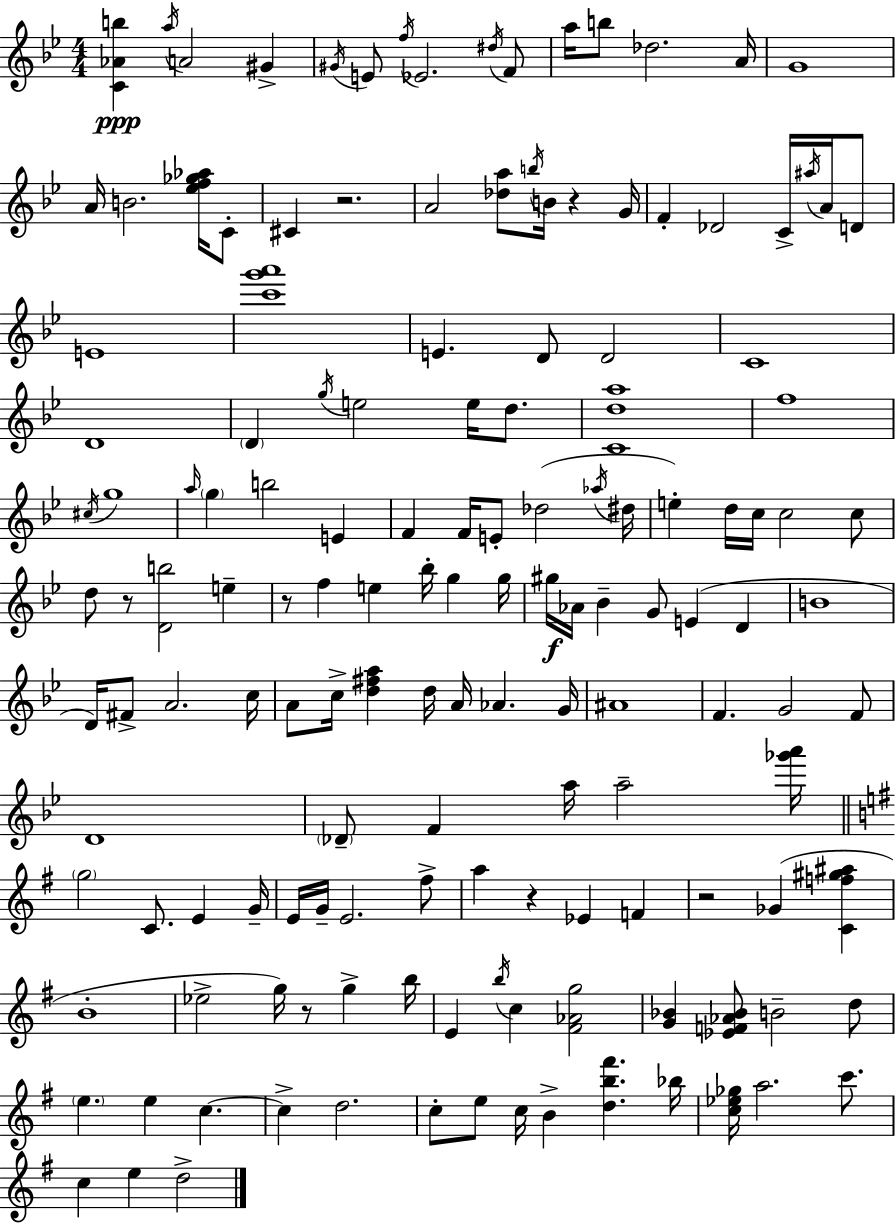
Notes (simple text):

[C4,Ab4,B5]/q {A5/s} A4/h G#4/q {G#4/s} E4/e {F5/s} Eb4/h. {D#5/s} F4/e A5/s B5/e Db5/h. A4/s G4/w A4/s B4/h. [Eb5,F5,Gb5,Ab5]/s C4/e C#4/q R/h. A4/h [Db5,A5]/e {B5/s} B4/s R/q G4/s F4/q Db4/h C4/s {A#5/s} A4/s D4/e E4/w [C6,G6,A6]/w E4/q. D4/e D4/h C4/w D4/w D4/q {G5/s} E5/h E5/s D5/e. [C4,D5,A5]/w F5/w {C#5/s} G5/w {A5/s} G5/q B5/h E4/q F4/q F4/s E4/e Db5/h {Ab5/s} D#5/s E5/q D5/s C5/s C5/h C5/e D5/e R/e [D4,B5]/h E5/q R/e F5/q E5/q Bb5/s G5/q G5/s G#5/s Ab4/s Bb4/q G4/e E4/q D4/q B4/w D4/s F#4/e A4/h. C5/s A4/e C5/s [D5,F#5,A5]/q D5/s A4/s Ab4/q. G4/s A#4/w F4/q. G4/h F4/e D4/w Db4/e F4/q A5/s A5/h [Gb6,A6]/s G5/h C4/e. E4/q G4/s E4/s G4/s E4/h. F#5/e A5/q R/q Eb4/q F4/q R/h Gb4/q [C4,F5,G#5,A#5]/q B4/w Eb5/h G5/s R/e G5/q B5/s E4/q {B5/s} C5/q [F#4,Ab4,G5]/h [G4,Bb4]/q [Eb4,F4,Ab4,Bb4]/e B4/h D5/e E5/q. E5/q C5/q. C5/q D5/h. C5/e E5/e C5/s B4/q [D5,B5,F#6]/q. Bb5/s [C5,Eb5,Gb5]/s A5/h. C6/e. C5/q E5/q D5/h